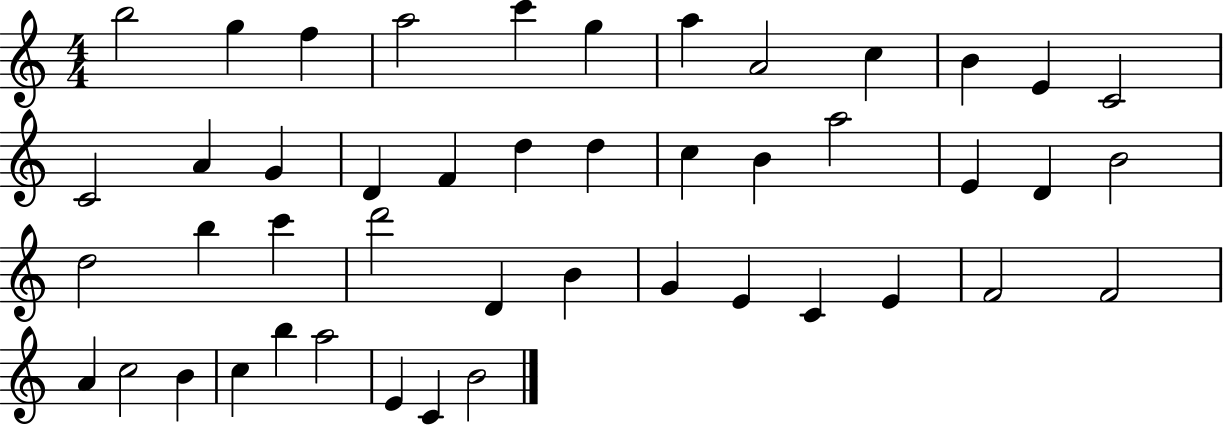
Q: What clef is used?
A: treble